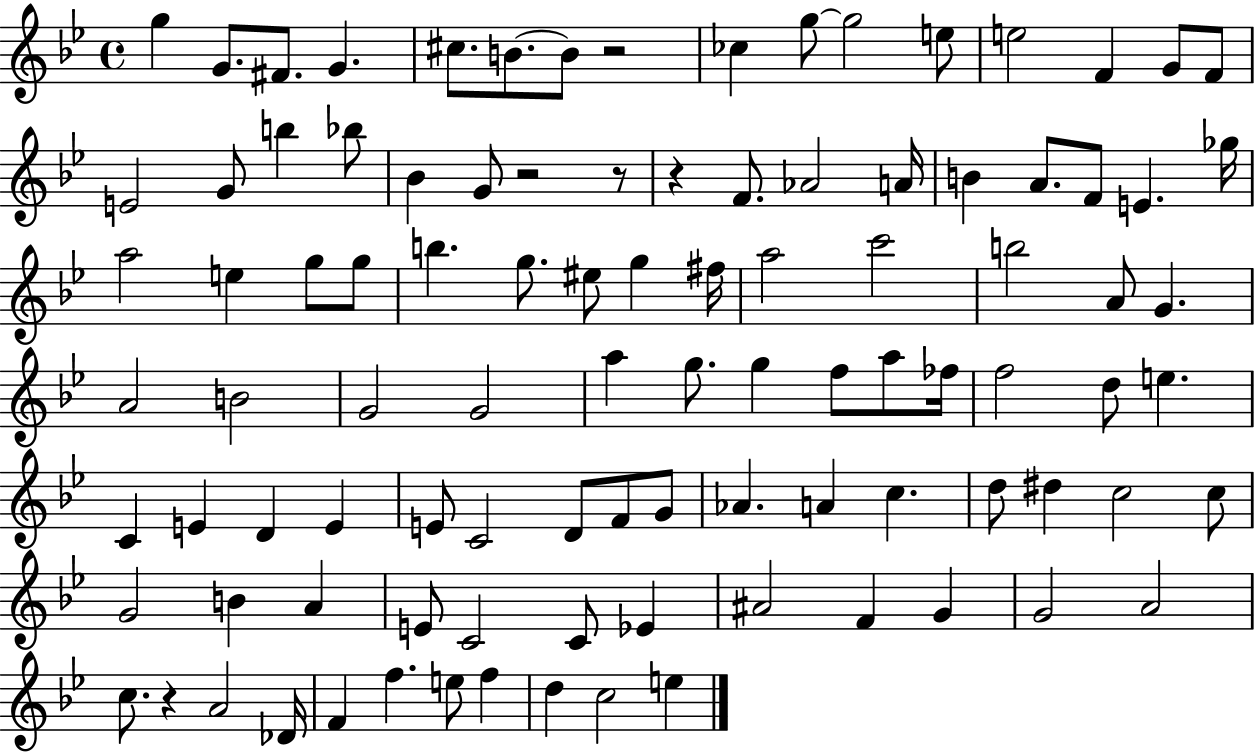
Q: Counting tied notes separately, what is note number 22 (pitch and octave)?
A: F4